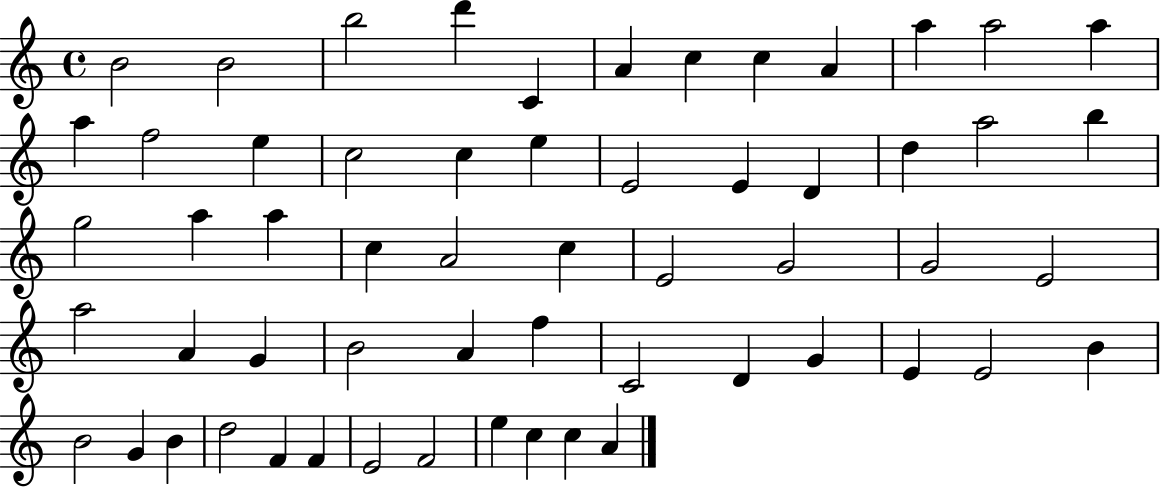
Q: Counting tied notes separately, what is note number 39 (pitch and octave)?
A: A4